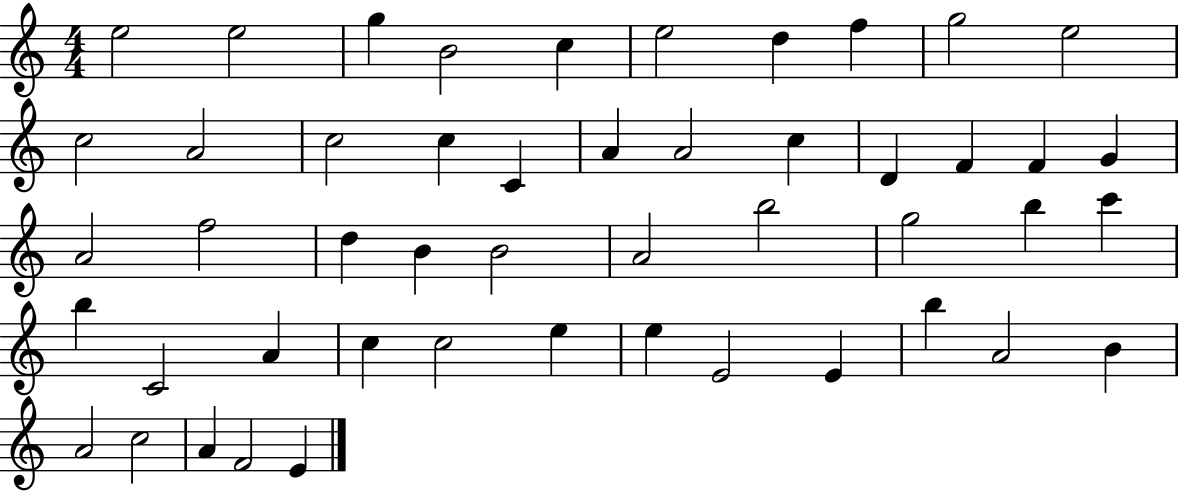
E5/h E5/h G5/q B4/h C5/q E5/h D5/q F5/q G5/h E5/h C5/h A4/h C5/h C5/q C4/q A4/q A4/h C5/q D4/q F4/q F4/q G4/q A4/h F5/h D5/q B4/q B4/h A4/h B5/h G5/h B5/q C6/q B5/q C4/h A4/q C5/q C5/h E5/q E5/q E4/h E4/q B5/q A4/h B4/q A4/h C5/h A4/q F4/h E4/q